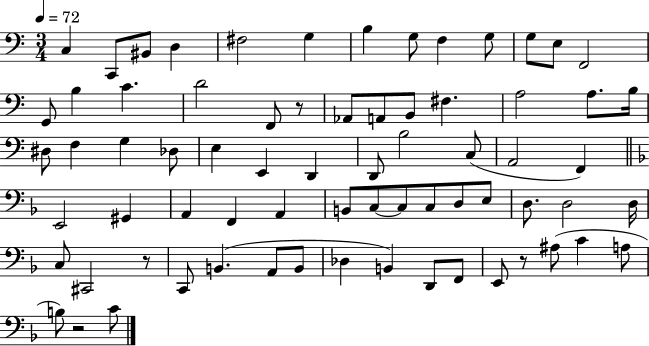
C3/q C2/e B#2/e D3/q F#3/h G3/q B3/q G3/e F3/q G3/e G3/e E3/e F2/h G2/e B3/q C4/q. D4/h F2/e R/e Ab2/e A2/e B2/e F#3/q. A3/h A3/e. B3/s D#3/e F3/q G3/q Db3/e E3/q E2/q D2/q D2/e B3/h C3/e A2/h F2/q E2/h G#2/q A2/q F2/q A2/q B2/e C3/e C3/e C3/e D3/e E3/e D3/e. D3/h D3/s C3/e C#2/h R/e C2/e B2/q. A2/e B2/e Db3/q B2/q D2/e F2/e E2/e R/e A#3/e C4/q A3/e B3/e R/h C4/e